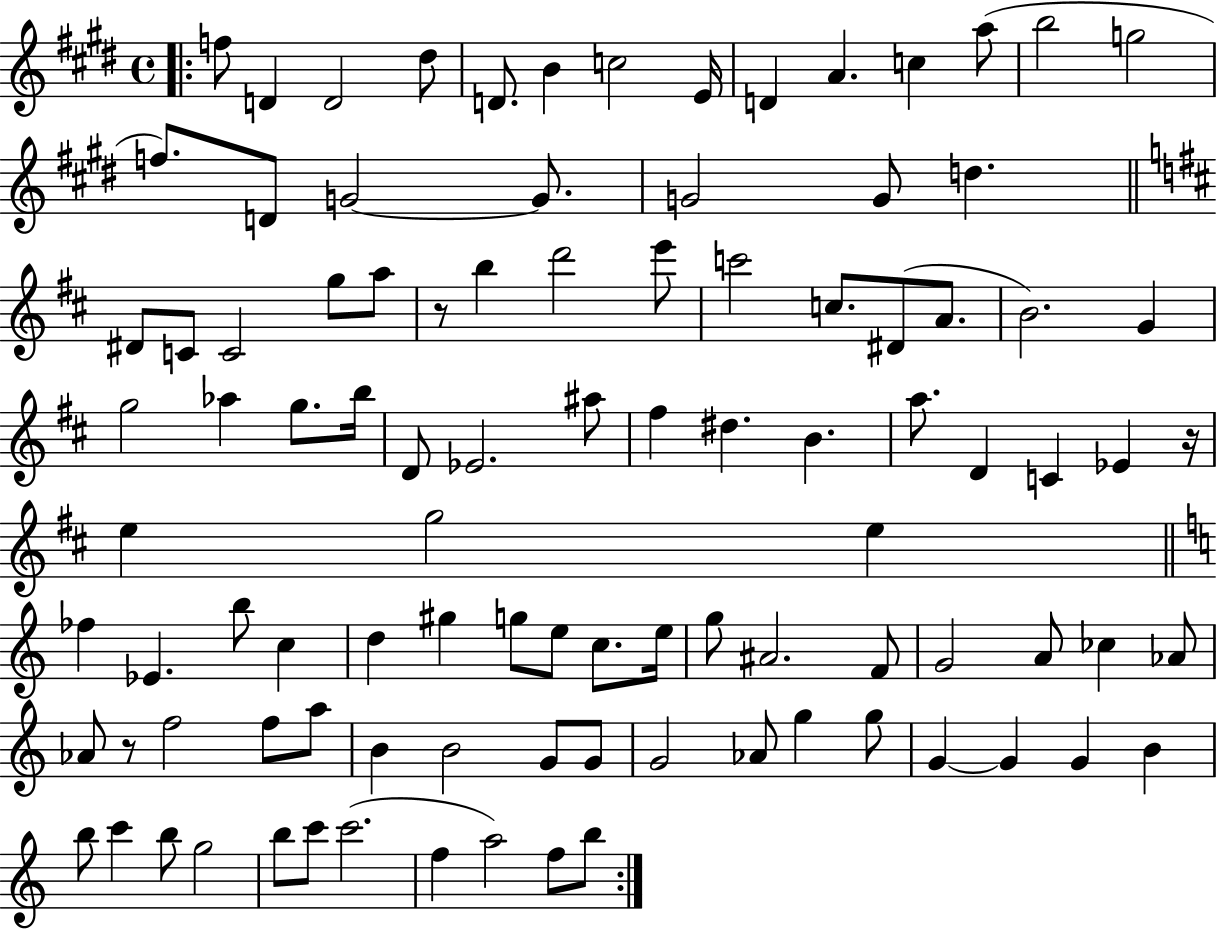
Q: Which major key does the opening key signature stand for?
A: E major